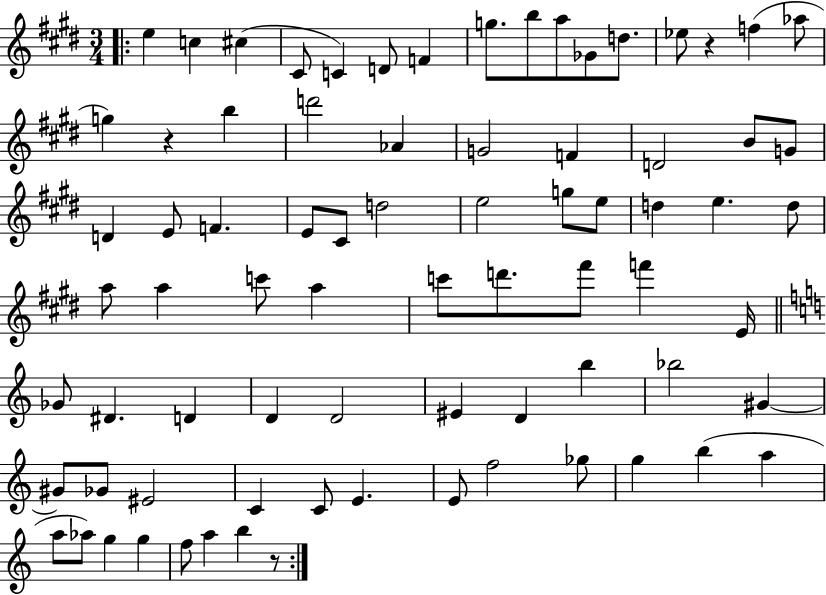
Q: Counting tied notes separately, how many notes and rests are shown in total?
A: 77